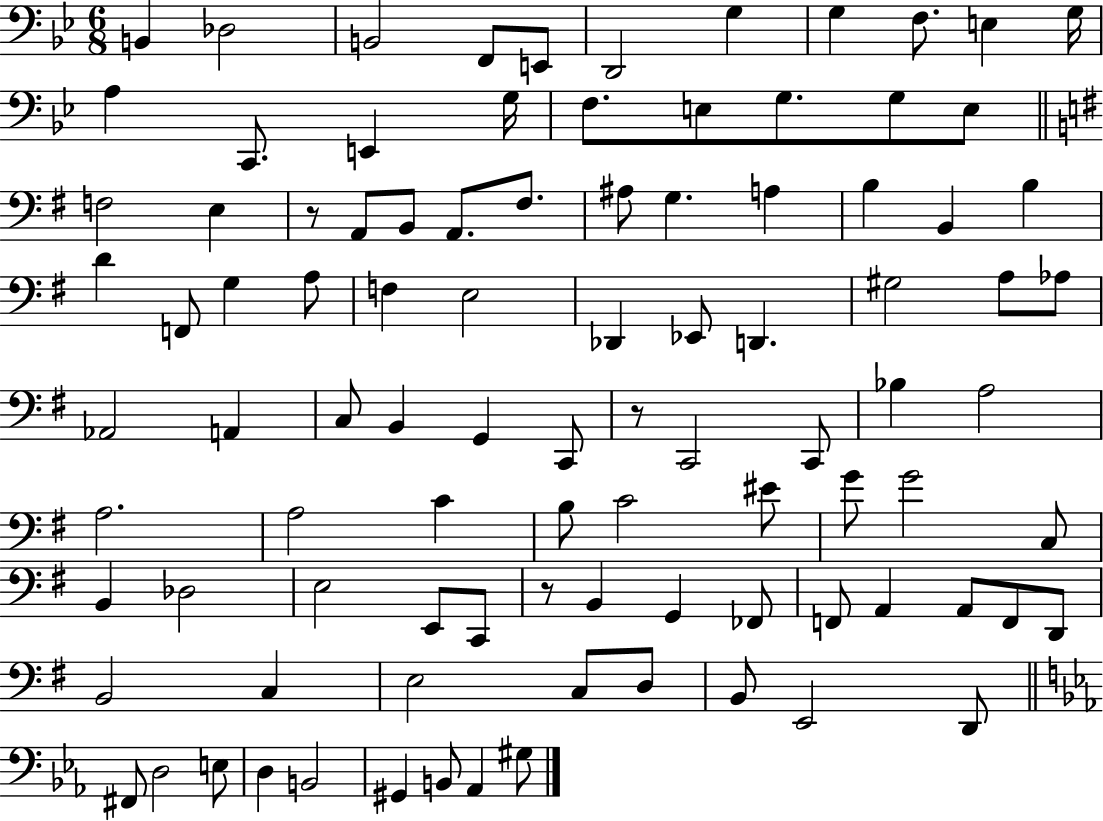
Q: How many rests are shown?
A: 3